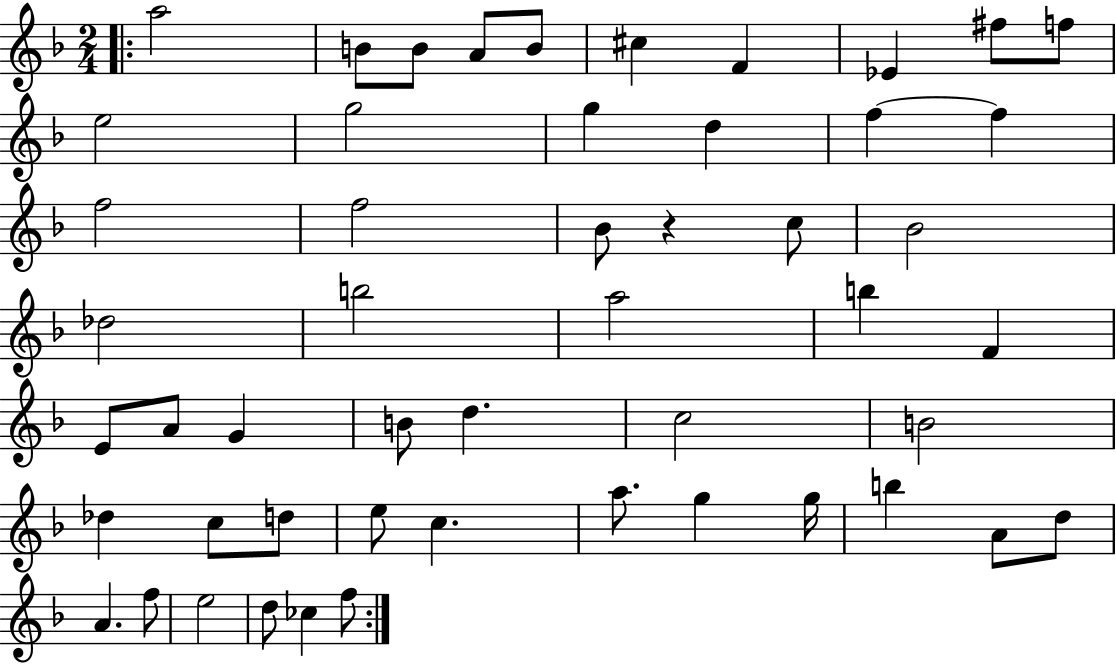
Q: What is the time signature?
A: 2/4